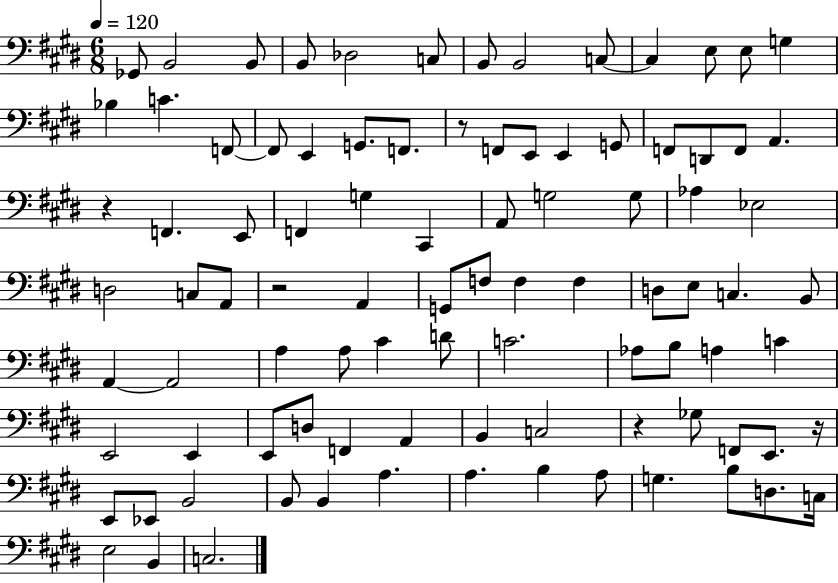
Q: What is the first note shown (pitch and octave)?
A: Gb2